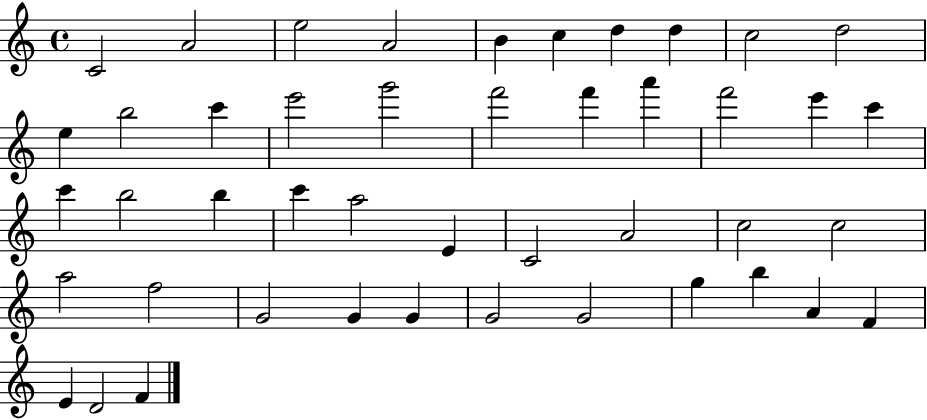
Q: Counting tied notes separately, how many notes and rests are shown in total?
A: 45